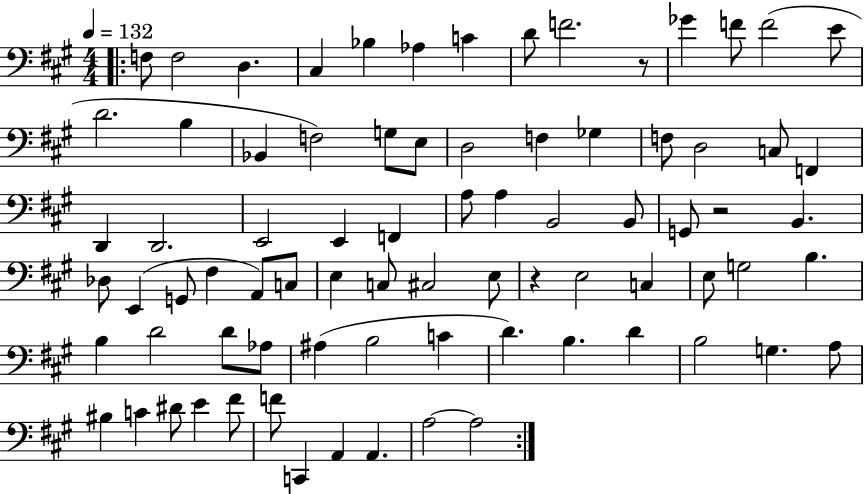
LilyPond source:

{
  \clef bass
  \numericTimeSignature
  \time 4/4
  \key a \major
  \tempo 4 = 132
  \repeat volta 2 { \bar ".|:" f8 f2 d4. | cis4 bes4 aes4 c'4 | d'8 f'2. r8 | ges'4 f'8 f'2( e'8 | \break d'2. b4 | bes,4 f2) g8 e8 | d2 f4 ges4 | f8 d2 c8 f,4 | \break d,4 d,2. | e,2 e,4 f,4 | a8 a4 b,2 b,8 | g,8 r2 b,4. | \break des8 e,4( g,8 fis4 a,8) c8 | e4 c8 cis2 e8 | r4 e2 c4 | e8 g2 b4. | \break b4 d'2 d'8 aes8 | ais4( b2 c'4 | d'4.) b4. d'4 | b2 g4. a8 | \break bis4 c'4 dis'8 e'4 fis'8 | f'8 c,4 a,4 a,4. | a2~ a2 | }
}